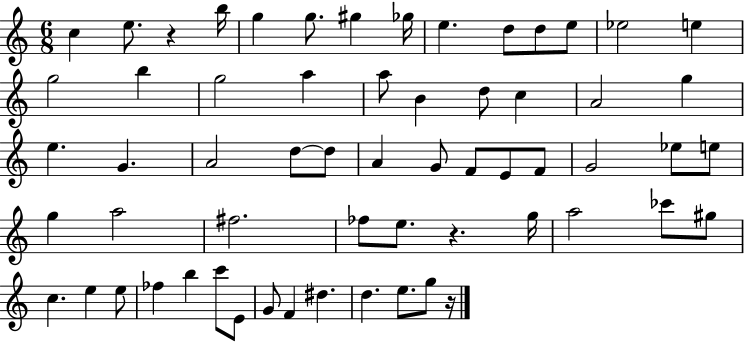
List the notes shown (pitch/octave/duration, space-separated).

C5/q E5/e. R/q B5/s G5/q G5/e. G#5/q Gb5/s E5/q. D5/e D5/e E5/e Eb5/h E5/q G5/h B5/q G5/h A5/q A5/e B4/q D5/e C5/q A4/h G5/q E5/q. G4/q. A4/h D5/e D5/e A4/q G4/e F4/e E4/e F4/e G4/h Eb5/e E5/e G5/q A5/h F#5/h. Fb5/e E5/e. R/q. G5/s A5/h Cb6/e G#5/e C5/q. E5/q E5/e Fb5/q B5/q C6/e E4/e G4/e F4/q D#5/q. D5/q. E5/e. G5/e R/s